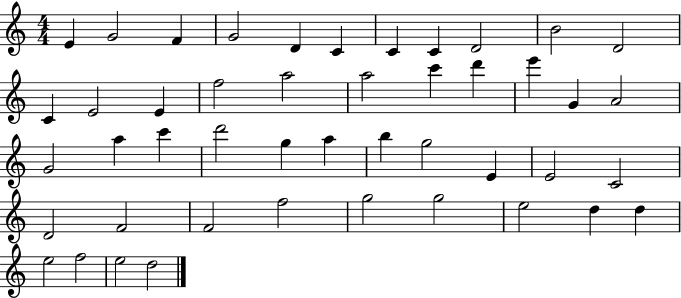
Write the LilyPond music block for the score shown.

{
  \clef treble
  \numericTimeSignature
  \time 4/4
  \key c \major
  e'4 g'2 f'4 | g'2 d'4 c'4 | c'4 c'4 d'2 | b'2 d'2 | \break c'4 e'2 e'4 | f''2 a''2 | a''2 c'''4 d'''4 | e'''4 g'4 a'2 | \break g'2 a''4 c'''4 | d'''2 g''4 a''4 | b''4 g''2 e'4 | e'2 c'2 | \break d'2 f'2 | f'2 f''2 | g''2 g''2 | e''2 d''4 d''4 | \break e''2 f''2 | e''2 d''2 | \bar "|."
}